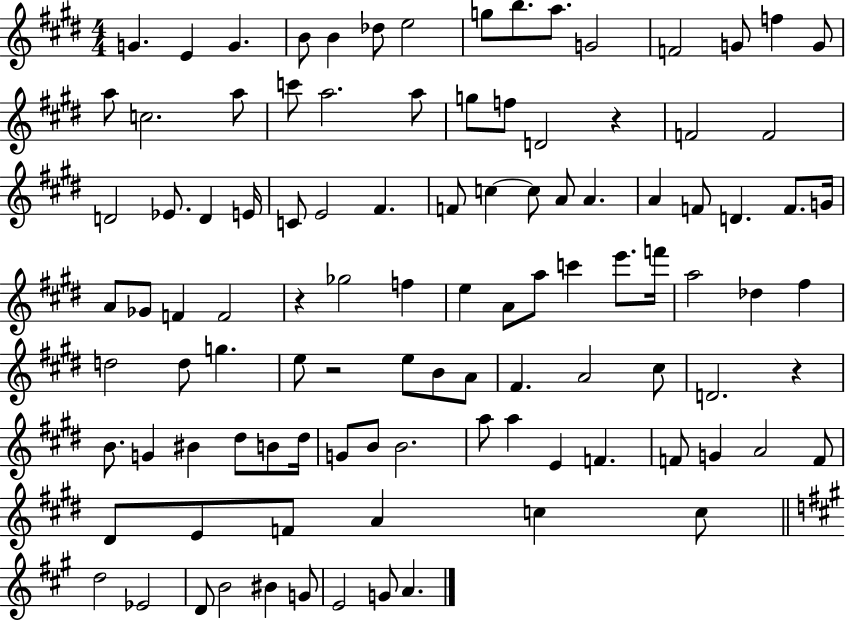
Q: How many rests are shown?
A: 4